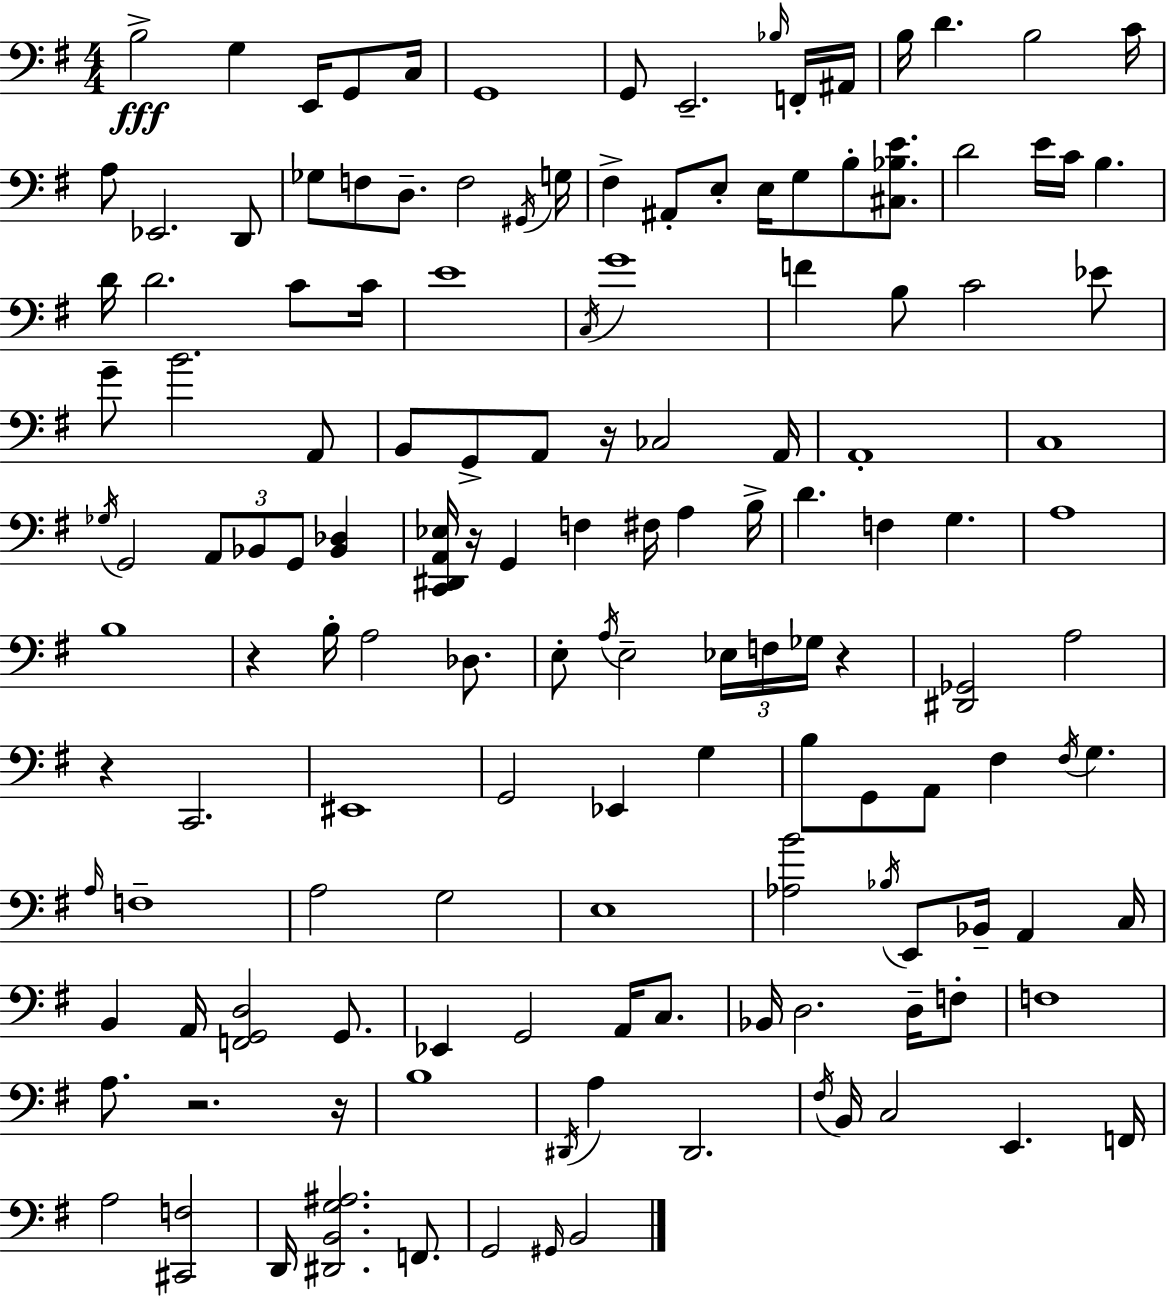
X:1
T:
M:4/4
L:1/8
K:G clef=bass
!fff!!accent!B,4 G,2 E,,/2 G,, C,/2 | G,,8 | G,, !tenuto!E,,6 {_B,/2} .=F,,/2 ^A,,/2 | B,/2 D3 B,4 C/2 |
A, _E,,6 D,, | _G, =F, !tenuto!D,3/2 =F,4 {/^G,,/2} =G,/2 | !accent!F,2 .^A,, .E, E,/2 G, .B, [^C,_B,E]3/2 | D4 E/2 C/2 B,3 |
D/2 D6 C C/2 | E8 | {/C,/2} G8 | =F2 B, C4 _E |
!tenuto!G B6 A,, | B,, !accent!G,, A,, z/2 _C,4 A,,/2 | .A,,8 | C,8 |
{/_G,/2} =G,,4 (3A,, _B,, =G,, [_B,,_D,]2 | [C,,^D,,A,,_E,]/2 z/2 G,,2 =F,2 ^F,/2 A,2 !accent!B,/2 | D3 =F,2 G,3 | A,8 |
B,8 | z2 .B,/2 A,4 _D,3/2 | .E, {/A,/2} !tenuto!E,4 (3_E,/2 =F,/2 _G,/2 z2 | [^D,,_G,,]4 A,4 |
z2 C,,6 | ^E,,8 | G,,4 _E,,2 G,2 | B, G,, A,, F,2 {/F,/2} G,3 |
{A,/2} !tenuto!=F,8 | A,4 G,4 | E,8 | [_A,B]4 {/_B,/2} E,, !tenuto!_B,,/2 =A,,2 C,/2 |
B,,2 A,,/2 [=F,,G,,D,]4 G,,3/2 | _E,,2 G,,4 A,,/2 C,3/2 | _B,,/2 D,6 !tenuto!D,/2 .=F, | =F,8 |
A,3/2 z6 z/2 | B,8 | {/^D,,/2} A,2 ^D,,6 | {/F,/2} B,,/2 C,4 E,,3 =F,,/2 |
A,4 [^C,,=F,]4 | D,,/2 [^D,,B,,G,^A,]6 =F,,3/2 | G,,4 {^G,,/2} B,,4 |]